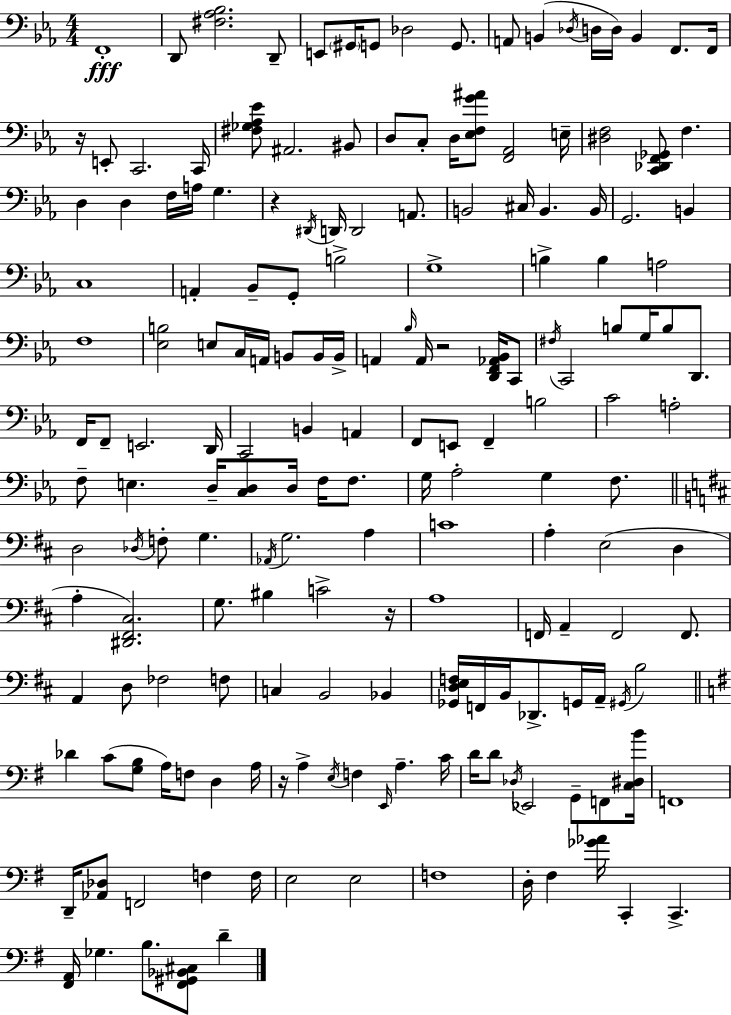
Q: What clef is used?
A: bass